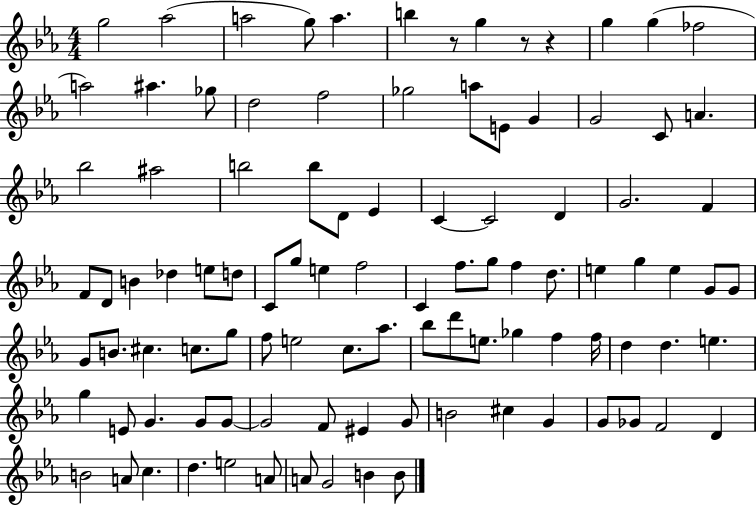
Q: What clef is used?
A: treble